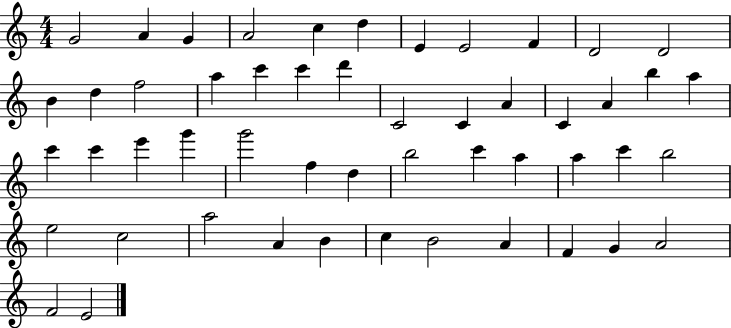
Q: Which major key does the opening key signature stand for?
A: C major